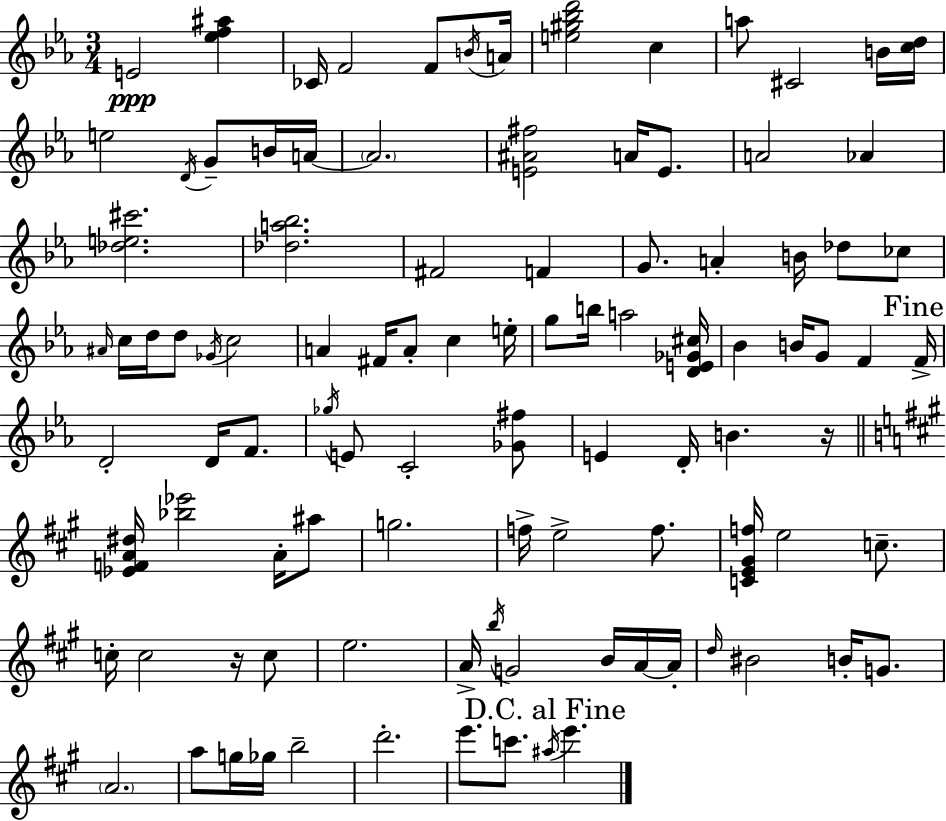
{
  \clef treble
  \numericTimeSignature
  \time 3/4
  \key ees \major
  e'2\ppp <ees'' f'' ais''>4 | ces'16 f'2 f'8 \acciaccatura { b'16 } a'16 | <e'' gis'' bes'' d'''>2 c''4 | a''8 cis'2 b'16 <c'' d''>16 | \break e''2 \acciaccatura { d'16 } g'8-- b'16 a'16~ | \parenthesize a'2. | <e' ais' fis''>2 a'16 e'8. | a'2 aes'4 | \break <des'' e'' cis'''>2. | <des'' a'' bes''>2. | fis'2 f'4 | g'8. a'4-. b'16 des''8 ces''8 | \break \grace { ais'16 } c''16 d''16 d''8 \acciaccatura { ges'16 } c''2 | a'4 fis'16 a'8-. c''4 e''16-. | g''8 b''16 a''2 <d' e' ges' cis''>16 | bes'4 b'16 g'8 f'4 f'16-> | \break \once \override Score.RehearsalMark.break-visibility = #begin-of-line-invisible \once \override Score.RehearsalMark.self-alignment-X = #RIGHT \mark "Fine" d'2-. d'16 f'8. | \acciaccatura { ges''16 } e'8 c'2-. <ges' fis''>8 | e'4 d'16-. b'4. r16 | \bar "||" \break \key a \major <ees' f' a' dis''>16 <bes'' ees'''>2 a'16-. ais''8 | g''2. | f''16-> e''2-> f''8. | <c' e' gis' f''>16 e''2 c''8.-- | \break c''16-. c''2 r16 c''8 | e''2. | a'16-> \acciaccatura { b''16 } g'2 b'16 a'16~ a'16-. | \grace { d''16 } bis'2 b'16-. g'8. | \break \parenthesize a'2. | a''8 g''16 ges''16 b''2-- | d'''2.-. | e'''8. c'''8. \acciaccatura { ais''16 } e'''4. | \break \once \override Score.RehearsalMark.break-visibility = #begin-of-line-invisible \once \override Score.RehearsalMark.self-alignment-X = #RIGHT \mark "D.C. al Fine" \bar "|."
}